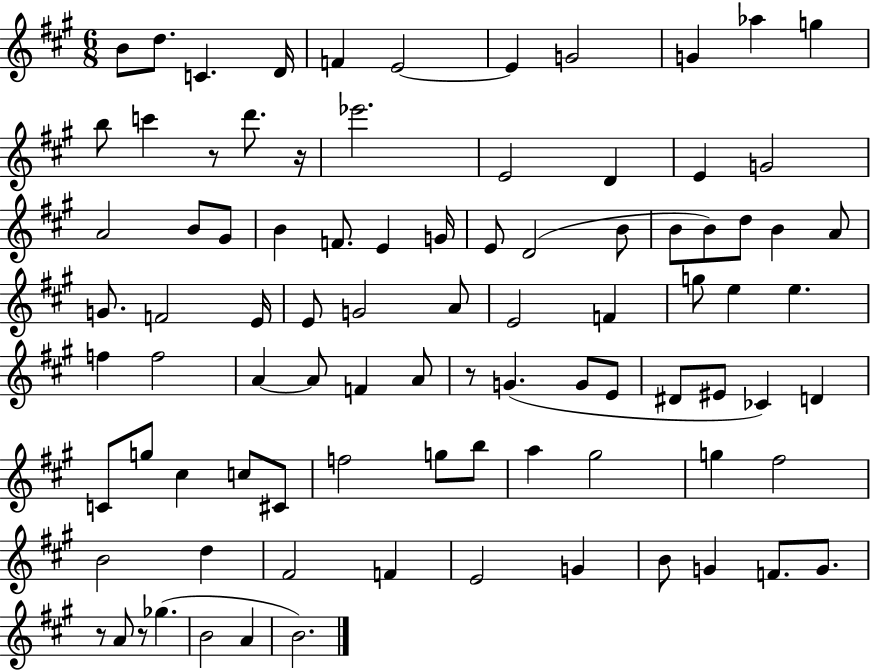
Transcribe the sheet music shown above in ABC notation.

X:1
T:
M:6/8
L:1/8
K:A
B d3/2 =C3 D/2 | =F2 E4- | E2 =G4 | =G2 _a2 =g2 |
b =c'2 z d'3/2 z/2 | _e'6 | E4 D2 | E2 =G4 |
A4 B G | B2 =F3/2 E2 =G/2 | E (D4 B | B B) d B2 A |
=G3/2 =F4 E/2 | E =G4 A | E4 =F2 | =g e2 e3 |
=f2 =f4 | A2- A =F2 A | z (=G3 =G E | ^D ^E _C2) =D2 |
=C =g ^c2 =c ^C | =f4 =g b | a2 g4 | =g2 f4 |
B4 d2 | F4 =F2 | E4 =G2 | B =G2 =F3/2 =G3/2 |
z A z (_g3 | B4 A2 | B6) |]